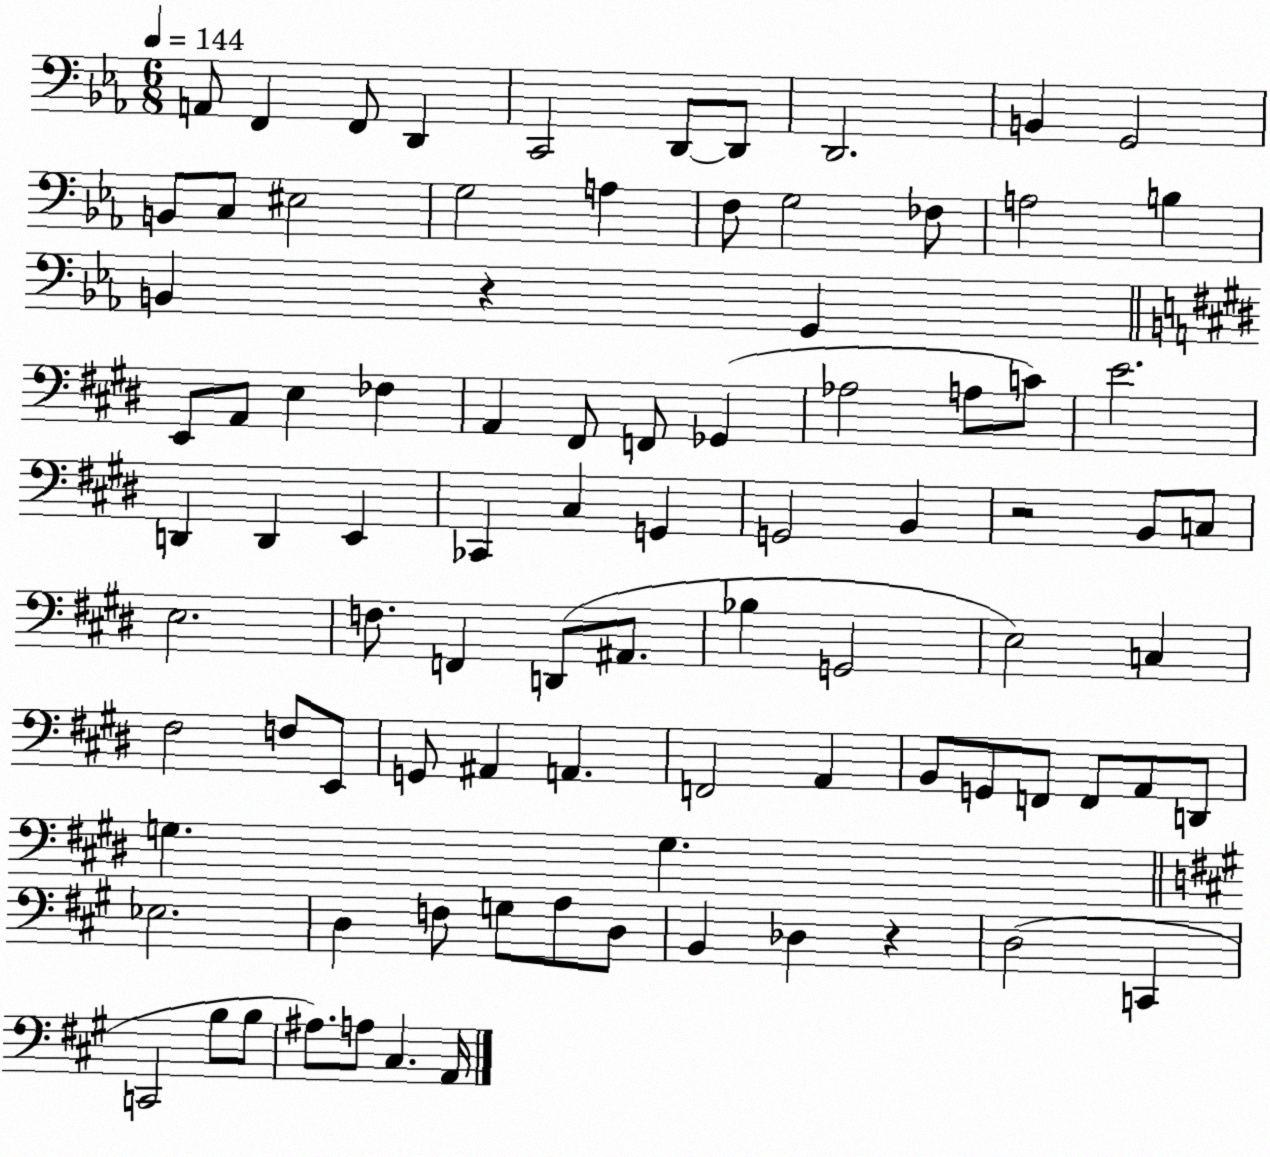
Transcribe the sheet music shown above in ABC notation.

X:1
T:
M:6/8
L:1/8
Q:1/4=144
K:Eb clef=bass
=A,, F,,2 F,, D,,2 | C,,4 D,,- D,, | D,,6 | =B,,2 G,,4 |
=B,, C, ^E,4 | G,4 =A,2 | F, G,4 _F, | =A,4 =B,2 |
=B,,2 z2 G,,2 ||
K:E clef=bass
E,, A,, E,2 _F,2 | A,,2 F,, =F,, (_G,,2 | _A,4 =A, =C) | E6 |
=D,,2 =D,,2 E,,2 | _C,,2 ^C,2 =G,,2 | =G,,4 B,,2 | z4 B,, =C, |
E,6 | =F,3/2 =F,,2 (=D,, ^A,,3/2 | _B,2 =G,,4 | E,4) =C,2 |
F,4 =F, E,, | =G,, ^A,,2 =A,,3 | =F,,4 A,,2 | B,, =G,, =F,, =F,, A,, =D,, |
=G,3 =G,3 ||
K:A clef=bass
_E,6 | D,2 =F, =G, A, D, | B,,2 _D,2 z2 | (D,4 =C,,2 |
=C,,4 B, B, | ^A,3/2) =A, C,3 =A,,/2 |]